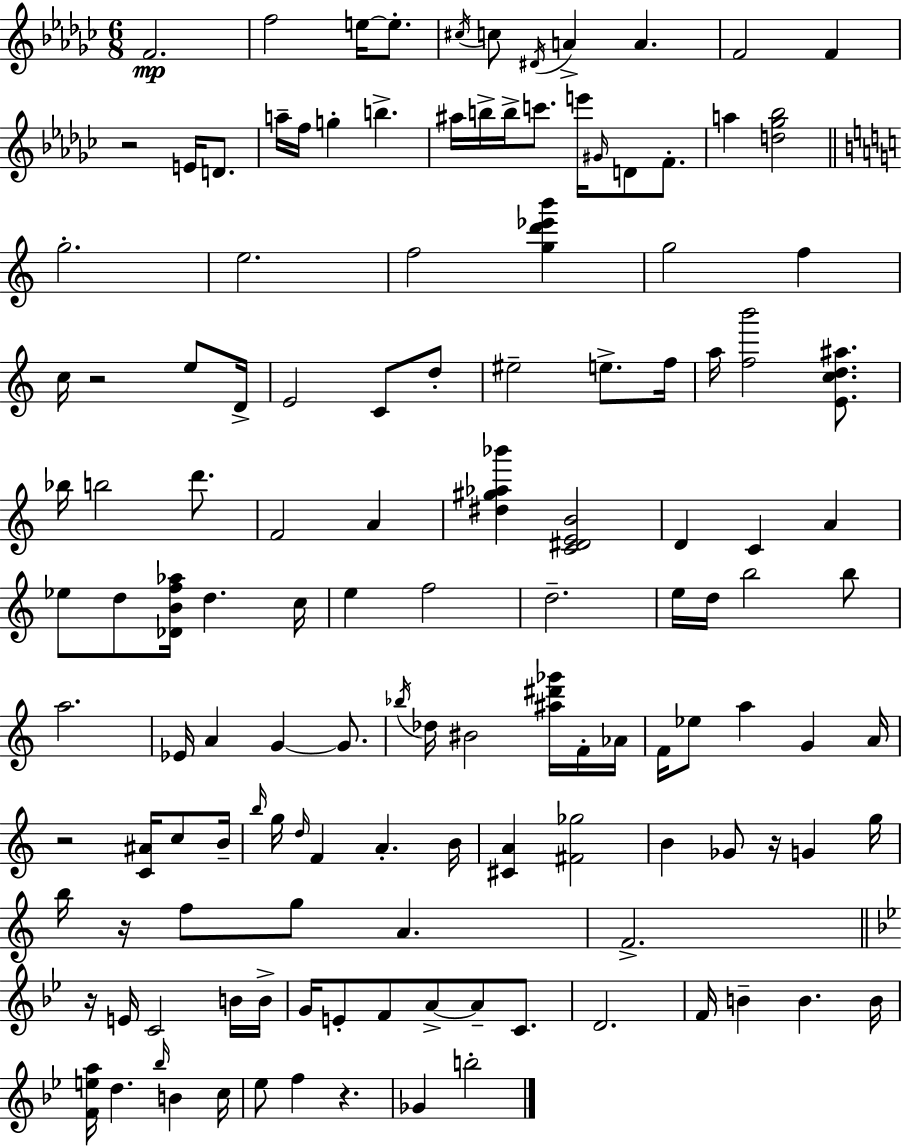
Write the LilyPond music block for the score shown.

{
  \clef treble
  \numericTimeSignature
  \time 6/8
  \key ees \minor
  f'2.\mp | f''2 e''16~ e''8.-. | \acciaccatura { cis''16 } c''8 \acciaccatura { dis'16 } a'4-> a'4. | f'2 f'4 | \break r2 e'16 d'8. | a''16-- f''16 g''4-. b''4.-> | ais''16 b''16-> b''16-> c'''8. e'''16 \grace { gis'16 } d'8 f'8.-. | a''4 <d'' ges'' bes''>2 | \break \bar "||" \break \key c \major g''2.-. | e''2. | f''2 <g'' d''' ees''' b'''>4 | g''2 f''4 | \break c''16 r2 e''8 d'16-> | e'2 c'8 d''8-. | eis''2-- e''8.-> f''16 | a''16 <f'' b'''>2 <e' c'' d'' ais''>8. | \break bes''16 b''2 d'''8. | f'2 a'4 | <dis'' gis'' aes'' bes'''>4 <c' dis' e' b'>2 | d'4 c'4 a'4 | \break ees''8 d''8 <des' b' f'' aes''>16 d''4. c''16 | e''4 f''2 | d''2.-- | e''16 d''16 b''2 b''8 | \break a''2. | ees'16 a'4 g'4~ g'8. | \acciaccatura { bes''16 } des''16 bis'2 <ais'' dis''' ges'''>16 f'16-. aes'16 | f'16 ees''8 a''4 g'4 a'16 | \break r2 <c' ais'>16 c''8 b'16-- | \grace { b''16 } g''16 \grace { d''16 } f'4 a'4.-. b'16 | <cis' a'>4 <fis' ges''>2 | b'4 ges'8 r16 g'4 g''16 | \break b''16 r16 f''8 g''8 a'4. | f'2.-> | \bar "||" \break \key bes \major r16 e'16 c'2 b'16 b'16-> | g'16 e'8-. f'8 a'8->~ a'8-- c'8. | d'2. | f'16 b'4-- b'4. b'16 | \break <f' e'' a''>16 d''4. \grace { bes''16 } b'4 c''16 | ees''8 f''4 r4. | ges'4 b''2-. | \bar "|."
}